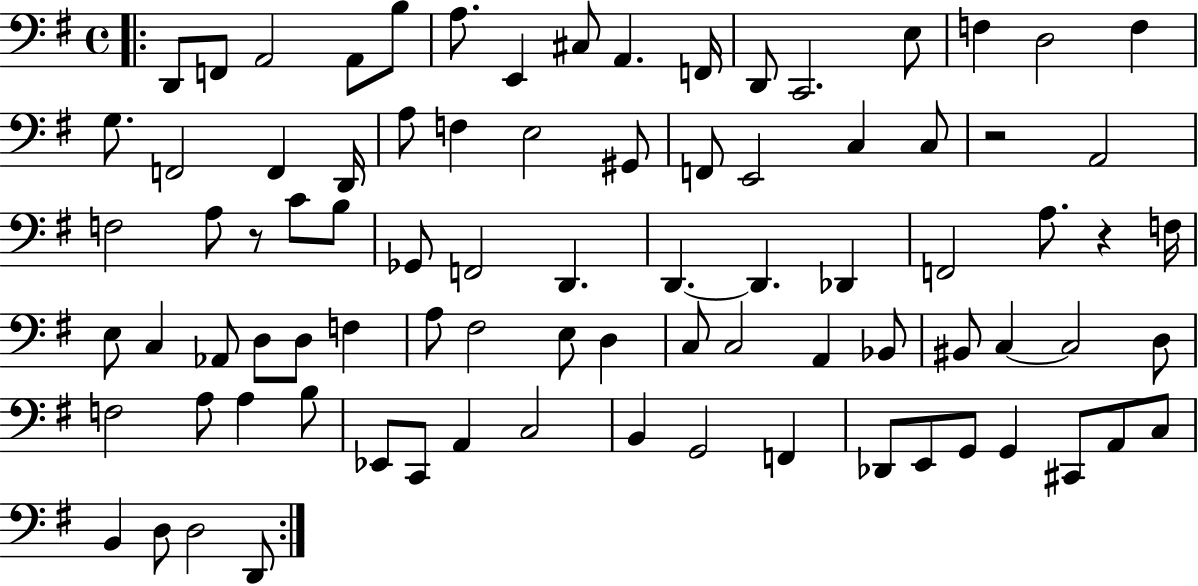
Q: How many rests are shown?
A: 3